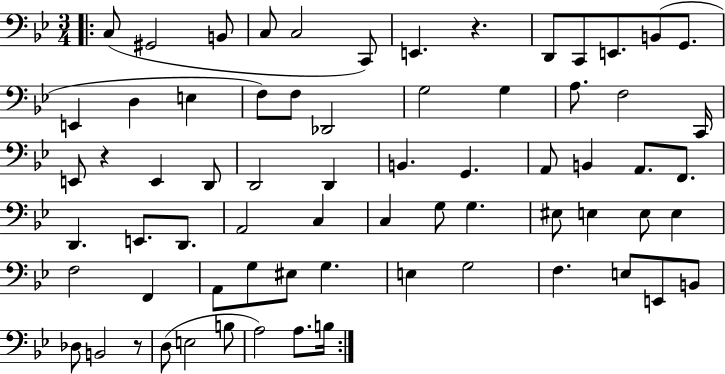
C3/e G#2/h B2/e C3/e C3/h C2/e E2/q. R/q. D2/e C2/e E2/e. B2/e G2/e. E2/q D3/q E3/q F3/e F3/e Db2/h G3/h G3/q A3/e. F3/h C2/s E2/e R/q E2/q D2/e D2/h D2/q B2/q. G2/q. A2/e B2/q A2/e. F2/e. D2/q. E2/e. D2/e. A2/h C3/q C3/q G3/e G3/q. E#3/e E3/q E3/e E3/q F3/h F2/q A2/e G3/e E#3/e G3/q. E3/q G3/h F3/q. E3/e E2/e B2/e Db3/e B2/h R/e D3/e E3/h B3/e A3/h A3/e. B3/s